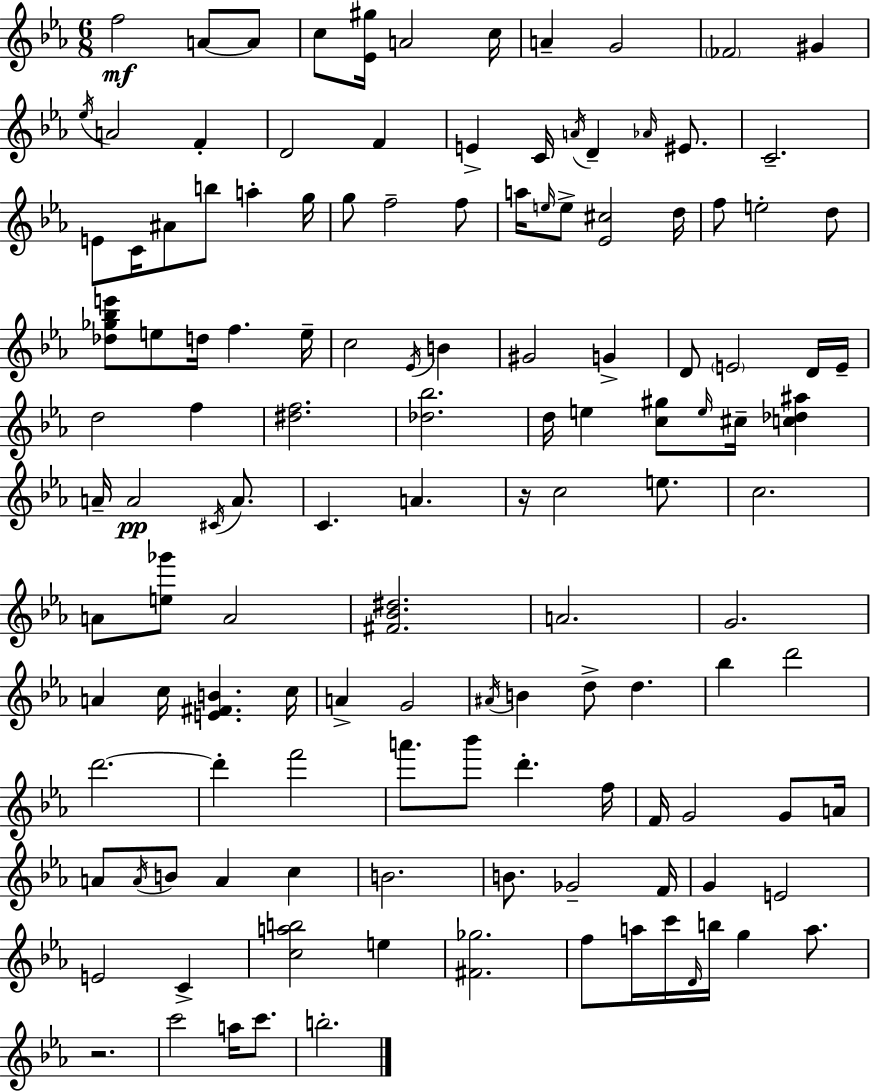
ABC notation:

X:1
T:
M:6/8
L:1/8
K:Eb
!mf!f4 =A- =A | c [E^g]/2 =A4 c/2 | !tenuto!=A2 G4 | _F4 ^G2 |
{/e/2} =A4 .F2 | D4 F2 | !accent!=E2 C/2 {/=A/2} !tenuto!D2 {_A/2} ^E3/2 | !tenuto!C6 |
=E C/2 ^A =b .=a2 g/2 | g !tenuto!f4 f | =a/2 {=e/2} !accent!=e [_E^c]4 d/2 | f .=e4 d |
[_d_gb=e'] =e =d/2 f3 !tenuto!=e/2 | c4 {/E/2} =B2 | ^G4 !accent!=G2 | D =E4 D/2 !tenuto!=E/2 |
d4 f2 | [^df]6 | [_db]6 | d/2 =e2 [c^g] {=e/2} !tenuto!^c/2 [=c_d^a]2 |
!tenuto!=A/2 !pp!=A4 {/^C/2} =A3/2 | C3 =A3 | z/2 c4 =e3/2 | c6 |
=A [=e_g'] =A4 | [^FB^d]6 | =A6 | G6 |
=A2 c/2 [=E^F=B]3 c/2 | !accent!=A2 G4 | {/^A/2} =B2 !accent!d d3 | b2 d'4 |
d'6- | .d'2 f'4 | =a'3/2 b' .d'3 f/2 | F/2 G4 G =A/2 |
=A {/=A/2} =B =A2 c2 | =B6 | =B3/2 !tenuto!_G4 F/2 | G2 =E4 |
=E4 !accent!C2 | [c=a=b]4 =e2 | [^F_g]6 | f =a/2 c'/2 {D/2} =b/2 g2 =a3/2 |
z6 | c'4 =a/2 c'3/2 | .=b6 |]